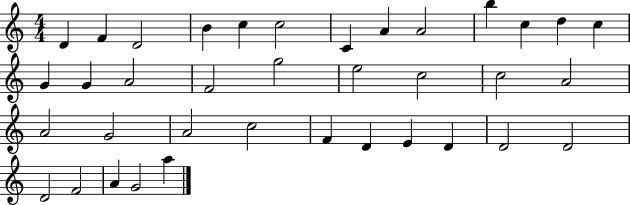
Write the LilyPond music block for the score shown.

{
  \clef treble
  \numericTimeSignature
  \time 4/4
  \key c \major
  d'4 f'4 d'2 | b'4 c''4 c''2 | c'4 a'4 a'2 | b''4 c''4 d''4 c''4 | \break g'4 g'4 a'2 | f'2 g''2 | e''2 c''2 | c''2 a'2 | \break a'2 g'2 | a'2 c''2 | f'4 d'4 e'4 d'4 | d'2 d'2 | \break d'2 f'2 | a'4 g'2 a''4 | \bar "|."
}